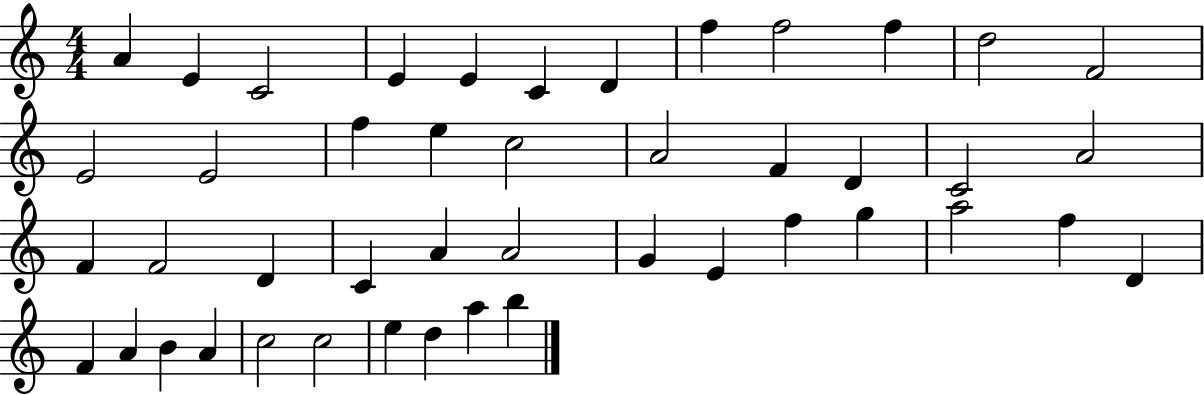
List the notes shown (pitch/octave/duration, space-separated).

A4/q E4/q C4/h E4/q E4/q C4/q D4/q F5/q F5/h F5/q D5/h F4/h E4/h E4/h F5/q E5/q C5/h A4/h F4/q D4/q C4/h A4/h F4/q F4/h D4/q C4/q A4/q A4/h G4/q E4/q F5/q G5/q A5/h F5/q D4/q F4/q A4/q B4/q A4/q C5/h C5/h E5/q D5/q A5/q B5/q